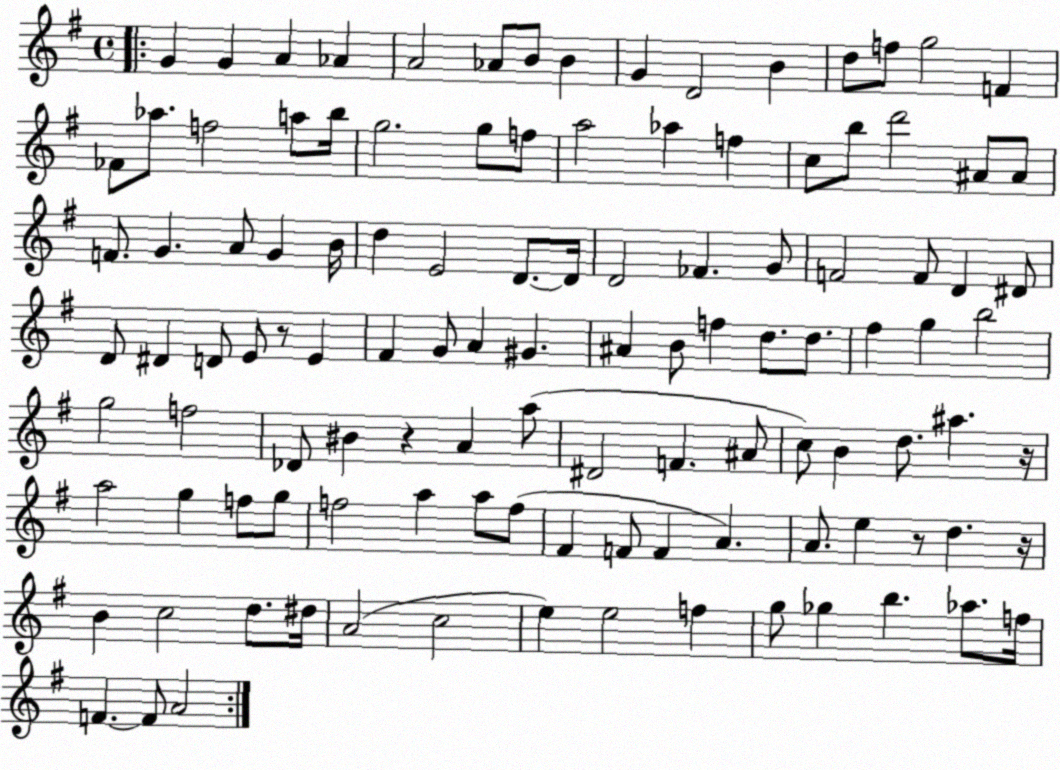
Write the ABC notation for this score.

X:1
T:
M:C
L:1/8
K:G
|: G2 G2 A2 _A2 | A4 _A B B2 | G2 D4 B2 | d =f g4 =F2 |
_F _a3/2 =f4 =a b/2 | g6 g =f | a4 _a2 =f2 | c b d'4 ^A ^A |
=F3/2 G3 A G2 B/2 | d2 E4 D3/2- D/2 | D4 _F3 G | =F4 =F D2 ^D |
D ^D2 =D E z E2 | F2 G A2 ^G3 | ^A2 B =f2 d3/2 d3/2 | f2 g2 b4 |
g4 =f4 | _D ^B2 z2 A2 (a | ^D4 =F3 ^A | c) B2 d3/2 ^a3 z/2 |
a4 g2 =f g | =f4 a2 a (=f | F2 =F =F2 A3) | A3/2 e2 z d3 z/2 |
B2 c4 d3/2 ^d/2 | (A4 c4 | e2) e4 =f2 | g _g2 b3 _a3/2 =f/2 |
=F3- =F A4 :|